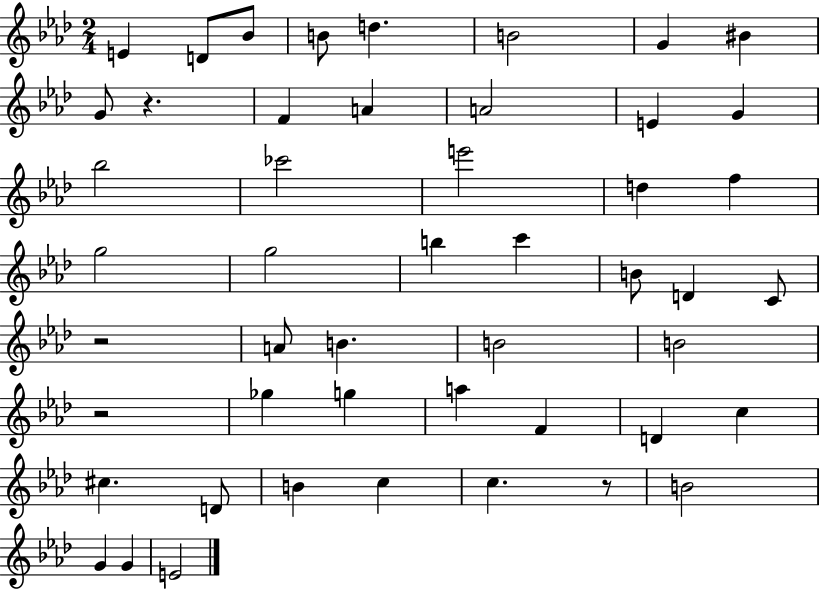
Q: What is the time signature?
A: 2/4